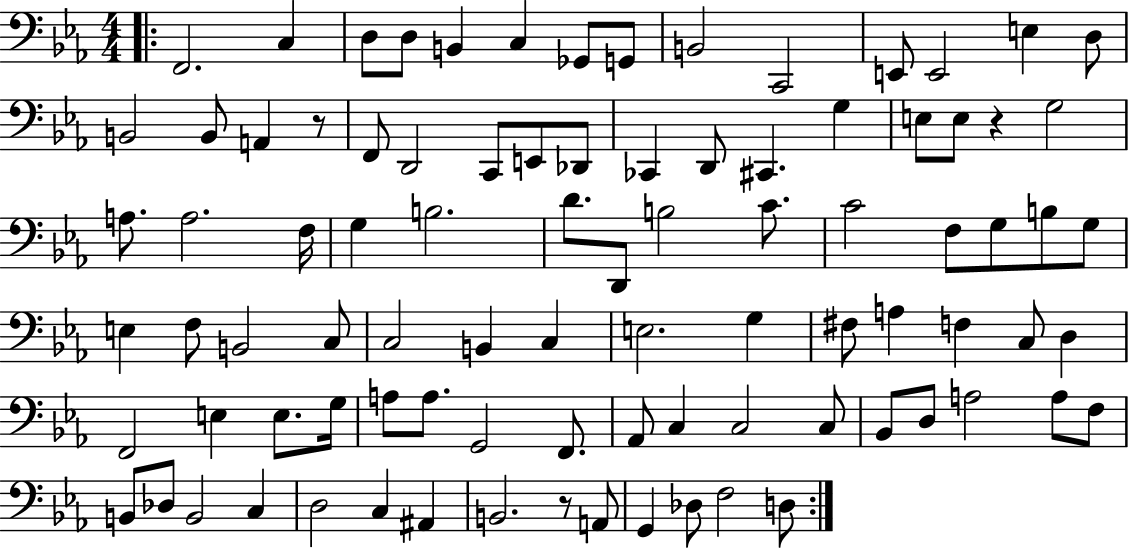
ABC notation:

X:1
T:
M:4/4
L:1/8
K:Eb clef=bass
|: F,,6 C,2 | D, D, =B,,2 C,2 _G,, =G,, | =B,,4 C,,4 | =E,, =E,,4 =E,2 D, |
=B,,4 =B,, =A,,2 z | F,, D,,4 C,, =E,, _D,, | _C,,2 D,, ^C,,3 G,2 | =E, =E, z2 G,4 |
=A,3/2 =A,6 F,/2 | G,2 =B,6 | D3/2 D,, =B,4 C3/2 | C4 F, G, =B, G, |
=E,2 F, =B,,4 C, | C,4 =B,,2 C,2 | =E,6 G,2 | ^F, =A,2 =F,2 C, D,2 |
F,,4 =E,2 =E,3/2 G,/2 | =A, =A,3/2 G,,4 F,,3/2 | A,, C,2 C,4 C, | B,, D, =A,4 =A, F, |
=B,, _D, =B,,4 C,2 | D,4 C,2 ^A,,2 | =B,,6 z =A,, | G,,2 _D, F,4 =D, :|